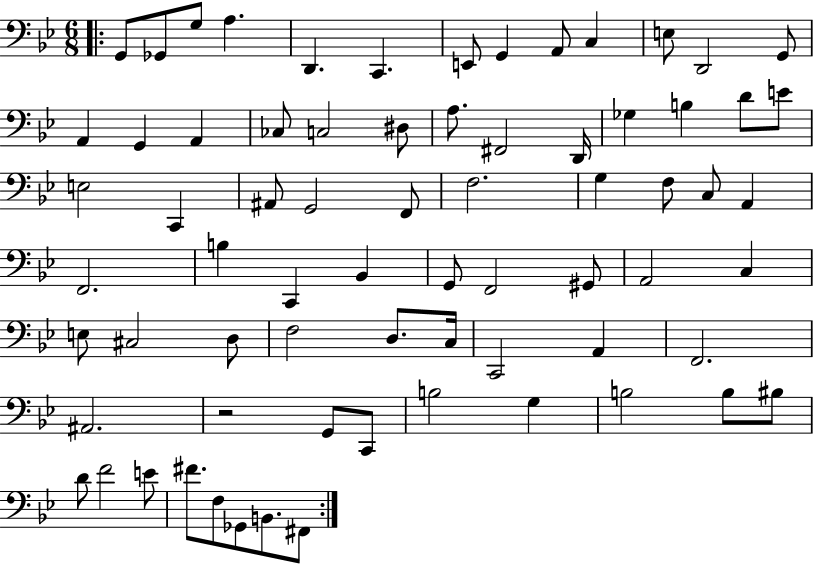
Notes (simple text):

G2/e Gb2/e G3/e A3/q. D2/q. C2/q. E2/e G2/q A2/e C3/q E3/e D2/h G2/e A2/q G2/q A2/q Cb3/e C3/h D#3/e A3/e. F#2/h D2/s Gb3/q B3/q D4/e E4/e E3/h C2/q A#2/e G2/h F2/e F3/h. G3/q F3/e C3/e A2/q F2/h. B3/q C2/q Bb2/q G2/e F2/h G#2/e A2/h C3/q E3/e C#3/h D3/e F3/h D3/e. C3/s C2/h A2/q F2/h. A#2/h. R/h G2/e C2/e B3/h G3/q B3/h B3/e B#3/e D4/e F4/h E4/e F#4/e. F3/e Gb2/e B2/e. F#2/e